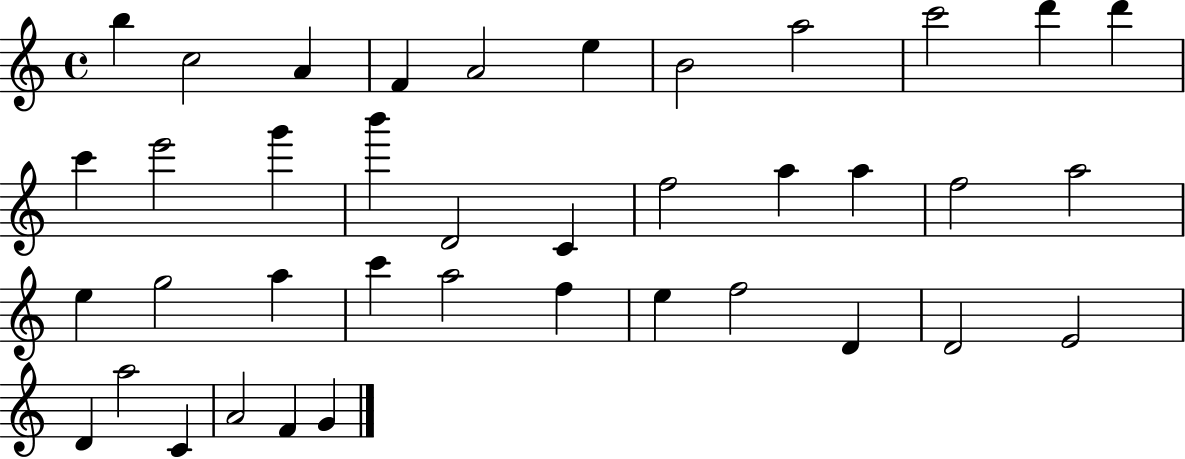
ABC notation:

X:1
T:
M:C
L:1/8
K:C
b2 c4 A2 | F2 A4 e2 | B4 a4 | c'4 d'2 d'2 |
c'2 e'4 g'2 | b'2 D4 C2 | f4 a2 a2 | f4 a4 |
e2 g4 a2 | c'2 a4 f2 | e2 f4 D2 | D4 E4 |
D2 a4 C2 | A4 F2 G2 |]